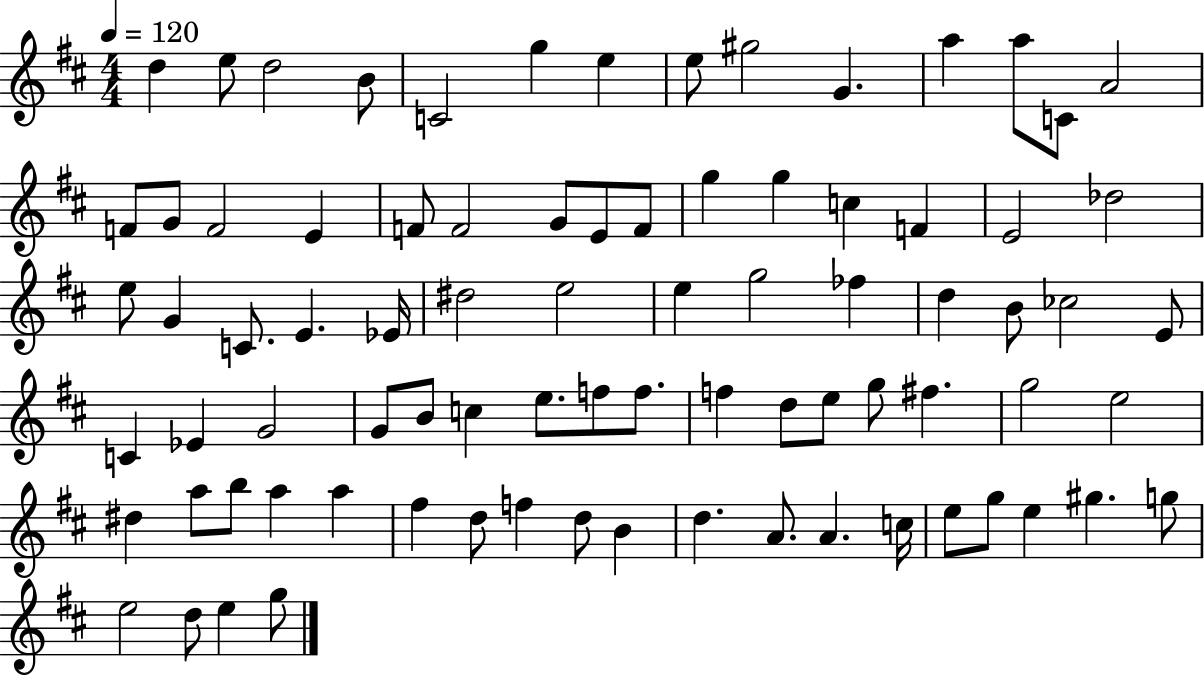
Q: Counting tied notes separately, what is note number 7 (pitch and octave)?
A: E5